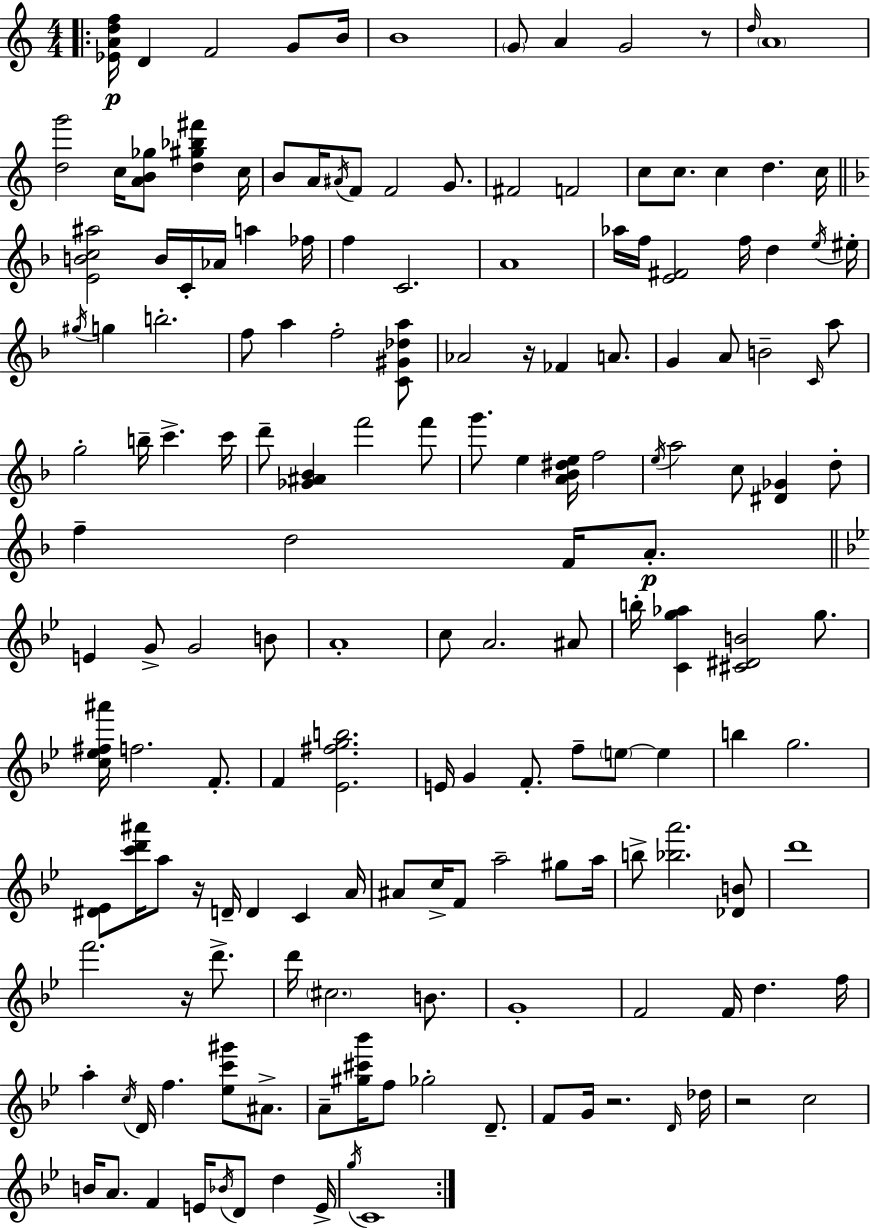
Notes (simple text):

[Eb4,A4,D5,F5]/s D4/q F4/h G4/e B4/s B4/w G4/e A4/q G4/h R/e {D5/s} A4/w [D5,G6]/h C5/s [A4,B4,Gb5]/e [D5,G#5,Bb5,F#6]/q C5/s B4/e A4/s {A#4/s} F4/e F4/h G4/e. F#4/h F4/h C5/e C5/e. C5/q D5/q. C5/s [E4,B4,C5,A#5]/h B4/s C4/s Ab4/s A5/q Fb5/s F5/q C4/h. A4/w Ab5/s F5/s [E4,F#4]/h F5/s D5/q {E5/s} E#5/s {G#5/s} G5/q B5/h. F5/e A5/q F5/h [C4,G#4,Db5,A5]/e Ab4/h R/s Fb4/q A4/e. G4/q A4/e B4/h {C4/s} A5/e G5/h B5/s C6/q. C6/s D6/e [Gb4,A#4,Bb4]/q F6/h F6/e G6/e. E5/q [A4,Bb4,D#5,E5]/s F5/h {E5/s} A5/h C5/e [D#4,Gb4]/q D5/e F5/q D5/h F4/s A4/e. E4/q G4/e G4/h B4/e A4/w C5/e A4/h. A#4/e B5/s [C4,G5,Ab5]/q [C#4,D#4,B4]/h G5/e. [C5,Eb5,F#5,A#6]/s F5/h. F4/e. F4/q [Eb4,F#5,G5,B5]/h. E4/s G4/q F4/e. F5/e E5/e E5/q B5/q G5/h. [D#4,Eb4]/e [C6,D6,A#6]/s A5/e R/s D4/s D4/q C4/q A4/s A#4/e C5/s F4/e A5/h G#5/e A5/s B5/e [Bb5,A6]/h. [Db4,B4]/e D6/w F6/h. R/s D6/e. D6/s C#5/h. B4/e. G4/w F4/h F4/s D5/q. F5/s A5/q {C5/s} D4/s F5/q. [Eb5,C6,G#6]/e A#4/e. A4/e [G#5,C#6,Bb6]/s F5/e Gb5/h D4/e. F4/e G4/s R/h. {D4/s} Db5/s R/h C5/h B4/s A4/e. F4/q E4/s {Bb4/s} D4/e D5/q E4/s {G5/s} C4/w